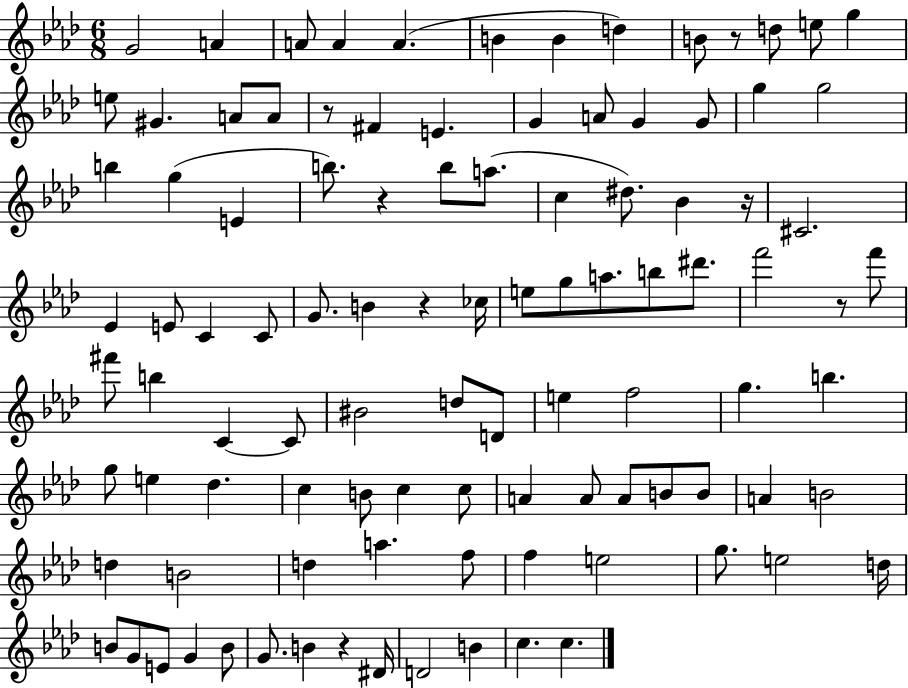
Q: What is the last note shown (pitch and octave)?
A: C5